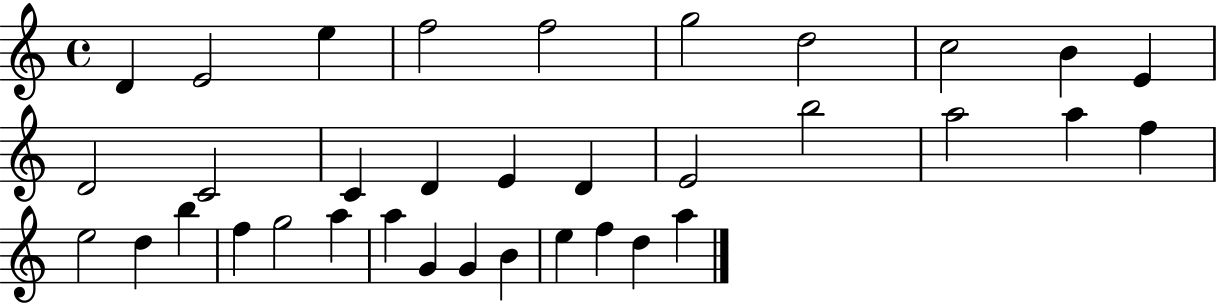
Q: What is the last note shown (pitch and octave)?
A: A5